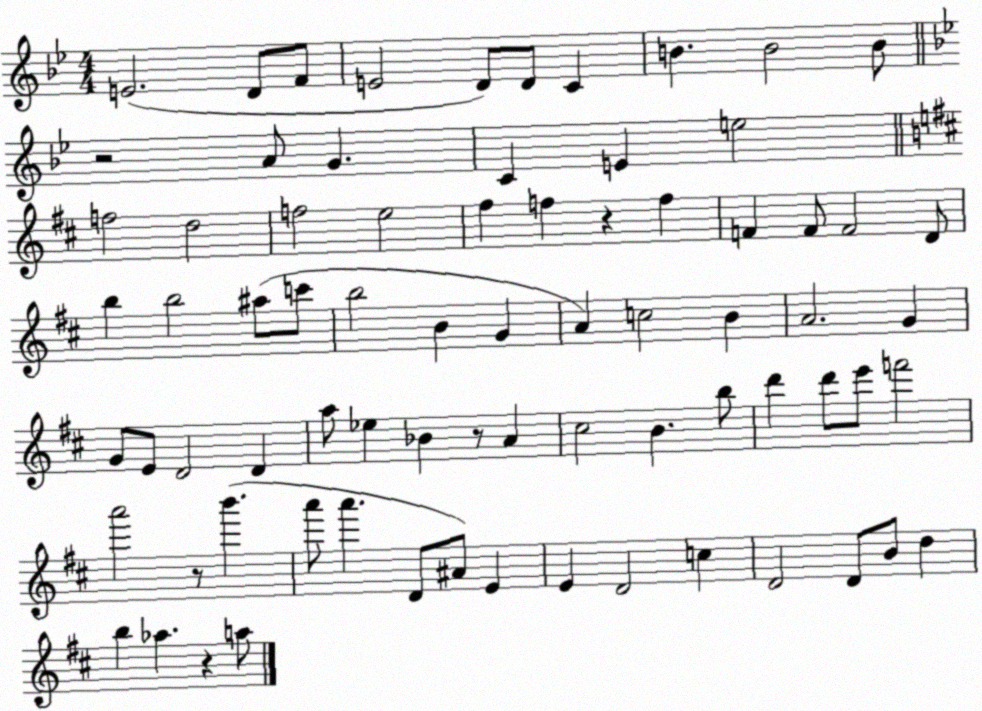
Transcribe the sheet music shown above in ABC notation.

X:1
T:
M:4/4
L:1/8
K:Bb
(=E6 D F | =E4 D) D C2 | =B3 =B4 =B ||
K:Gm
z4 A G3 | C2 =E2 =e4 ||
K:D
=f4 d4 | =f4 e4 | f2 =f2 z2 =f2 | =F2 =F =F4 D |
b2 b4 (^a =c' | b4 B2 G2 | A2) =c4 B2 | A6 G2 |
G E D4 D2 | a _e2 _B2 z A2 | c4 B3 b | d'2 d' e' =f'4 |
a'4 z (b'3 | a' a'3 D ^A) E2 | E2 D4 =c2 | D4 D B d2 |
b2 _a3 z2 =a |]